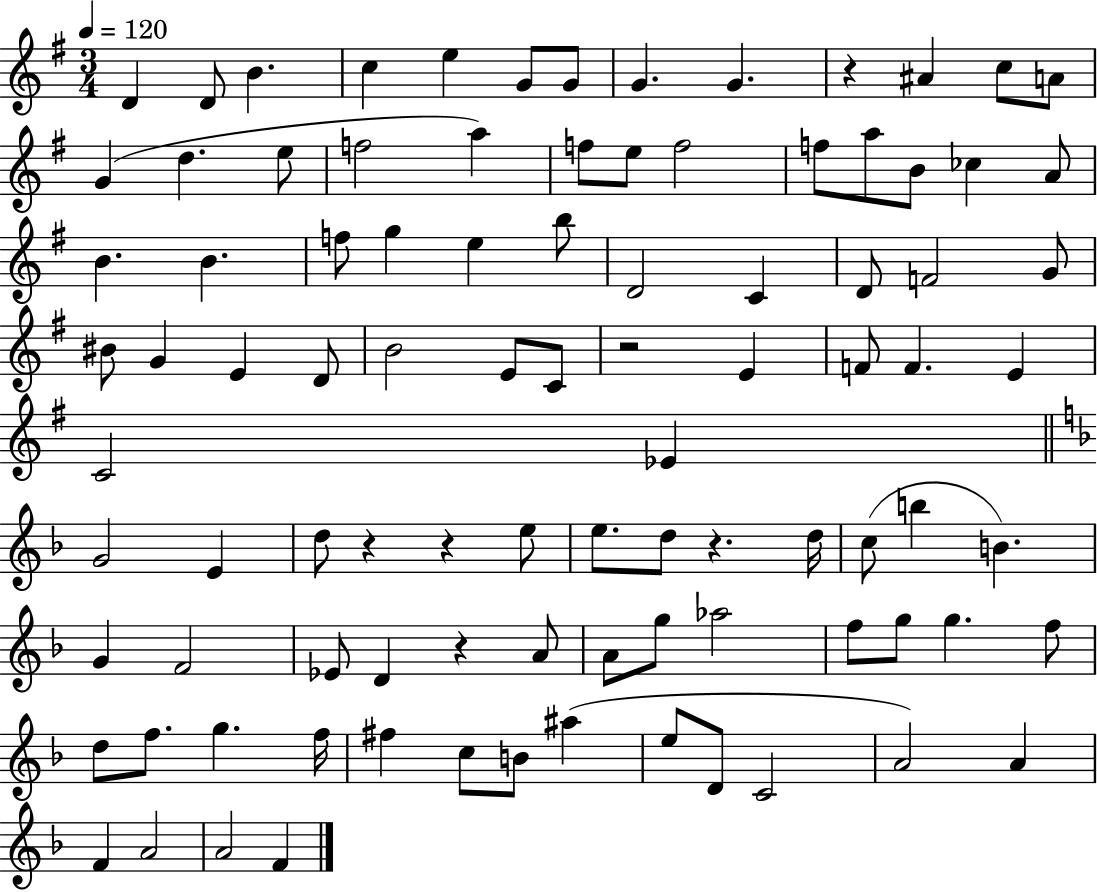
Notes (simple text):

D4/q D4/e B4/q. C5/q E5/q G4/e G4/e G4/q. G4/q. R/q A#4/q C5/e A4/e G4/q D5/q. E5/e F5/h A5/q F5/e E5/e F5/h F5/e A5/e B4/e Cb5/q A4/e B4/q. B4/q. F5/e G5/q E5/q B5/e D4/h C4/q D4/e F4/h G4/e B#4/e G4/q E4/q D4/e B4/h E4/e C4/e R/h E4/q F4/e F4/q. E4/q C4/h Eb4/q G4/h E4/q D5/e R/q R/q E5/e E5/e. D5/e R/q. D5/s C5/e B5/q B4/q. G4/q F4/h Eb4/e D4/q R/q A4/e A4/e G5/e Ab5/h F5/e G5/e G5/q. F5/e D5/e F5/e. G5/q. F5/s F#5/q C5/e B4/e A#5/q E5/e D4/e C4/h A4/h A4/q F4/q A4/h A4/h F4/q